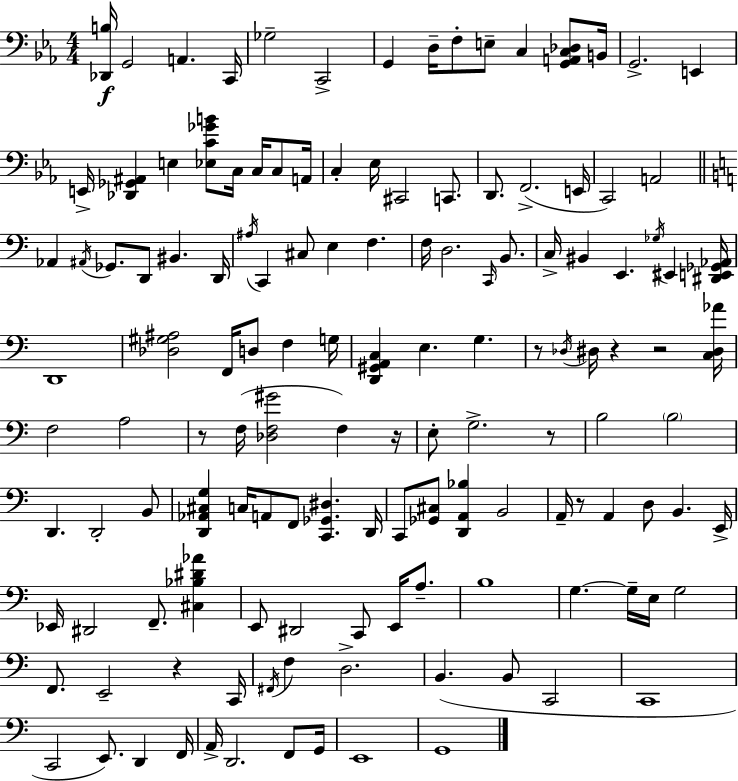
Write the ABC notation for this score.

X:1
T:
M:4/4
L:1/8
K:Cm clef=bass
!f![_D,,=B,]/2 G,,4 =A,,3 C,,/2 | !tenuto!_G,4 !accent!C,,4 | G,,2 !tenuto!D,/2 .F, !tenuto!=E, C,2 [G,,=A,,C,_D,] =B,,/2 | !accent!G,,6 =E,,2 |
!accent!=E,,/2 [_D,,_G,,^A,,]2 =E,2 [_E,C_G=B] C,/2 C,/2 C, =A,,/2 | .C,2 E,/2 ^C,,4 =C,,3/2 | D,,3/2 (!accent!F,,6 =E,,/2 | C,,4) =A,,4 ||
K:C clef=bass
_A,,2 {/^A,,/2} _G,,3/2 D,, ^B,,3 D,,/2 | {/^A,/2} C,,2 ^C, E,2 F,3 | F,/2 D,6 {C,,/2} B,,3/2 | !accent!C,/2 ^B,,2 E,,3 {/_G,/2} ^E,,2 [^D,,=E,,_G,,_A,,]/2 |
D,,8 | [_D,^G,^A,]4 F,,/2 =D, F,2 =G,/2 | [D,,^G,,A,,C,]2 E,3 =G,3 | z {/_D,/2} ^D,/2 z2 z4 [C,^D,_A]/2 |
F,4 A,4 | z (F,/2 [_D,F,^G]4 F,2) z/2 | .E, !accent!G,6 z | B,4 B,4 |
D,,3 .D,,4 B,, | [D,,_A,,^C,G,]2 =C,/2 =A,, F,, [=C,,_G,,^D,]3 =D,,/2 | C,, [_G,,^C,] [D,,A,,_B,]2 =B,,4 | !tenuto!A,,/2 z A,,2 D, B,,3 !accent!E,,/2 |
_E,,/2 ^D,,4 !tenuto!F,,3/2 [^C,_B,^D_A]2 | E,, ^D,,4 C,, E,,/2 !tenuto!A,3/2 | B,8 | G,3- !tenuto!G,/2 E,/2 G,4 |
F,,3/2 !tenuto!E,,4 z2 C,,/2 | {/^F,,/2} =F,2 !accent!D,6 | (B,,3 B,, C,,4 | C,,8 |
C,,4 E,,3/2) D,,2 F,,/2 | !accent!A,,/2 D,,6 F,, G,,/2 | E,,8 | G,,8 |]